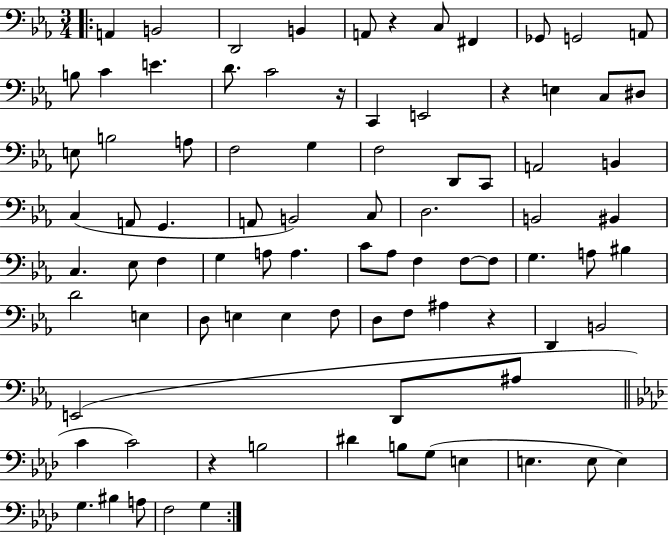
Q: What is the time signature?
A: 3/4